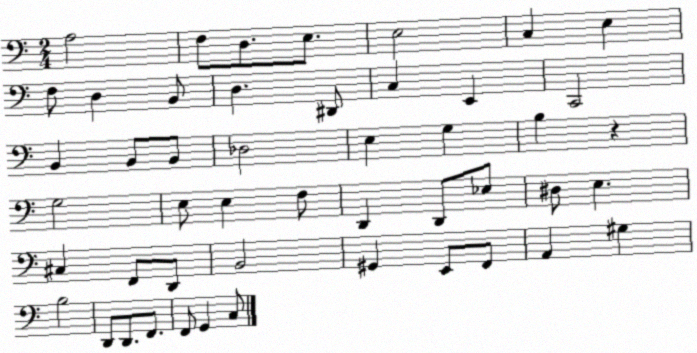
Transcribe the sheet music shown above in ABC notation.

X:1
T:
M:2/4
L:1/8
K:C clef=bass
A,4 | F, D,3/2 E,3/2 | E,4 | C,2 E,2 |
F, D,2 B,, | D,3 ^D,, | C,2 E,,2 | C,,4 |
B,,2 B,, B,, | _D,4 | E,2 G,2 | B,2 z2 |
G,4 | E, E,2 F, | D,,2 D,, _E, | ^D, E,3 |
^C,2 F,, D,, | B,,4 | ^G,,2 E,, F,, | A,,2 ^G,2 |
B,4 | D,, D,,3/2 F,,3/2 | F,, G,,2 C, |]